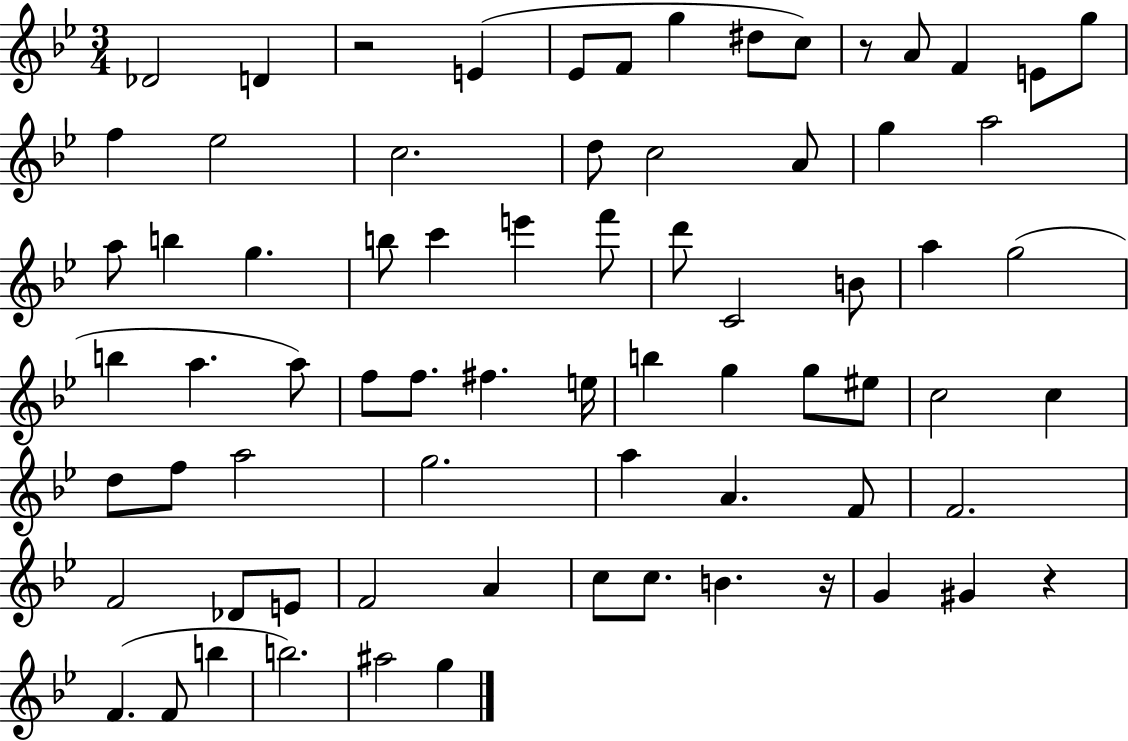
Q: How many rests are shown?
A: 4